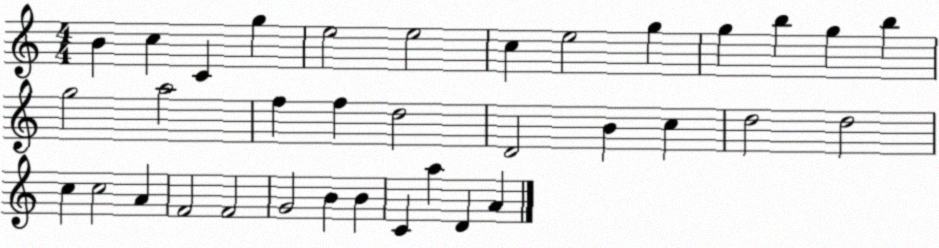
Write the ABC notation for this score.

X:1
T:
M:4/4
L:1/8
K:C
B2 c2 C2 g2 | e4 e4 | c2 e4 g2 | g2 b2 g2 b2 |
g4 a4 | f2 f2 d4 | D4 B2 c2 | d4 d4 |
c2 c4 A2 | F4 F4 | G4 B2 B2 | C2 a2 D2 A2 |]